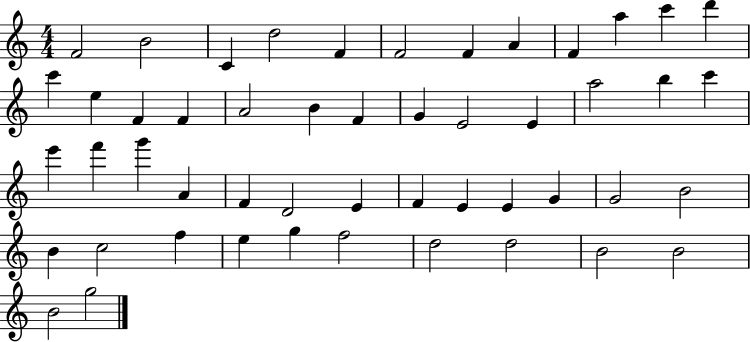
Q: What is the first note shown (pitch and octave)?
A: F4